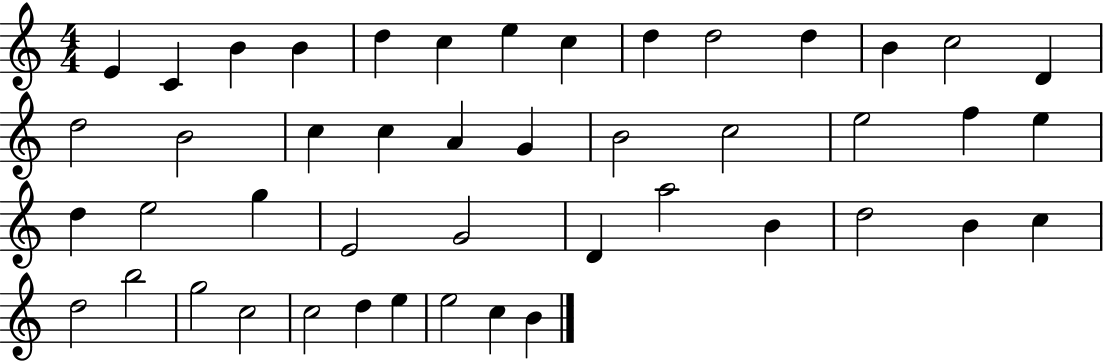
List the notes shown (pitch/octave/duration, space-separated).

E4/q C4/q B4/q B4/q D5/q C5/q E5/q C5/q D5/q D5/h D5/q B4/q C5/h D4/q D5/h B4/h C5/q C5/q A4/q G4/q B4/h C5/h E5/h F5/q E5/q D5/q E5/h G5/q E4/h G4/h D4/q A5/h B4/q D5/h B4/q C5/q D5/h B5/h G5/h C5/h C5/h D5/q E5/q E5/h C5/q B4/q